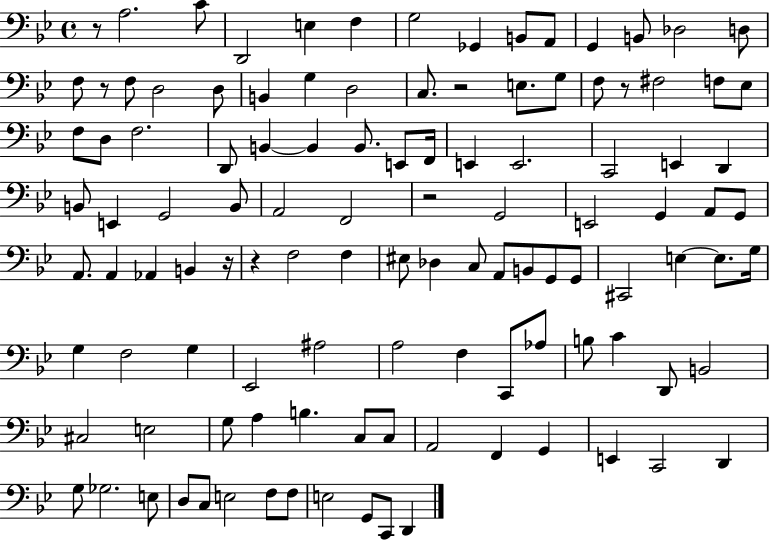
{
  \clef bass
  \time 4/4
  \defaultTimeSignature
  \key bes \major
  r8 a2. c'8 | d,2 e4 f4 | g2 ges,4 b,8 a,8 | g,4 b,8 des2 d8 | \break f8 r8 f8 d2 d8 | b,4 g4 d2 | c8. r2 e8. g8 | f8 r8 fis2 f8 ees8 | \break f8 d8 f2. | d,8 b,4~ b,4 b,8. e,8 f,16 | e,4 e,2. | c,2 e,4 d,4 | \break b,8 e,4 g,2 b,8 | a,2 f,2 | r2 g,2 | e,2 g,4 a,8 g,8 | \break a,8. a,4 aes,4 b,4 r16 | r4 f2 f4 | eis8 des4 c8 a,8 b,8 g,8 g,8 | cis,2 e4~ e8. g16 | \break g4 f2 g4 | ees,2 ais2 | a2 f4 c,8 aes8 | b8 c'4 d,8 b,2 | \break cis2 e2 | g8 a4 b4. c8 c8 | a,2 f,4 g,4 | e,4 c,2 d,4 | \break g8 ges2. e8 | d8 c8 e2 f8 f8 | e2 g,8 c,8 d,4 | \bar "|."
}